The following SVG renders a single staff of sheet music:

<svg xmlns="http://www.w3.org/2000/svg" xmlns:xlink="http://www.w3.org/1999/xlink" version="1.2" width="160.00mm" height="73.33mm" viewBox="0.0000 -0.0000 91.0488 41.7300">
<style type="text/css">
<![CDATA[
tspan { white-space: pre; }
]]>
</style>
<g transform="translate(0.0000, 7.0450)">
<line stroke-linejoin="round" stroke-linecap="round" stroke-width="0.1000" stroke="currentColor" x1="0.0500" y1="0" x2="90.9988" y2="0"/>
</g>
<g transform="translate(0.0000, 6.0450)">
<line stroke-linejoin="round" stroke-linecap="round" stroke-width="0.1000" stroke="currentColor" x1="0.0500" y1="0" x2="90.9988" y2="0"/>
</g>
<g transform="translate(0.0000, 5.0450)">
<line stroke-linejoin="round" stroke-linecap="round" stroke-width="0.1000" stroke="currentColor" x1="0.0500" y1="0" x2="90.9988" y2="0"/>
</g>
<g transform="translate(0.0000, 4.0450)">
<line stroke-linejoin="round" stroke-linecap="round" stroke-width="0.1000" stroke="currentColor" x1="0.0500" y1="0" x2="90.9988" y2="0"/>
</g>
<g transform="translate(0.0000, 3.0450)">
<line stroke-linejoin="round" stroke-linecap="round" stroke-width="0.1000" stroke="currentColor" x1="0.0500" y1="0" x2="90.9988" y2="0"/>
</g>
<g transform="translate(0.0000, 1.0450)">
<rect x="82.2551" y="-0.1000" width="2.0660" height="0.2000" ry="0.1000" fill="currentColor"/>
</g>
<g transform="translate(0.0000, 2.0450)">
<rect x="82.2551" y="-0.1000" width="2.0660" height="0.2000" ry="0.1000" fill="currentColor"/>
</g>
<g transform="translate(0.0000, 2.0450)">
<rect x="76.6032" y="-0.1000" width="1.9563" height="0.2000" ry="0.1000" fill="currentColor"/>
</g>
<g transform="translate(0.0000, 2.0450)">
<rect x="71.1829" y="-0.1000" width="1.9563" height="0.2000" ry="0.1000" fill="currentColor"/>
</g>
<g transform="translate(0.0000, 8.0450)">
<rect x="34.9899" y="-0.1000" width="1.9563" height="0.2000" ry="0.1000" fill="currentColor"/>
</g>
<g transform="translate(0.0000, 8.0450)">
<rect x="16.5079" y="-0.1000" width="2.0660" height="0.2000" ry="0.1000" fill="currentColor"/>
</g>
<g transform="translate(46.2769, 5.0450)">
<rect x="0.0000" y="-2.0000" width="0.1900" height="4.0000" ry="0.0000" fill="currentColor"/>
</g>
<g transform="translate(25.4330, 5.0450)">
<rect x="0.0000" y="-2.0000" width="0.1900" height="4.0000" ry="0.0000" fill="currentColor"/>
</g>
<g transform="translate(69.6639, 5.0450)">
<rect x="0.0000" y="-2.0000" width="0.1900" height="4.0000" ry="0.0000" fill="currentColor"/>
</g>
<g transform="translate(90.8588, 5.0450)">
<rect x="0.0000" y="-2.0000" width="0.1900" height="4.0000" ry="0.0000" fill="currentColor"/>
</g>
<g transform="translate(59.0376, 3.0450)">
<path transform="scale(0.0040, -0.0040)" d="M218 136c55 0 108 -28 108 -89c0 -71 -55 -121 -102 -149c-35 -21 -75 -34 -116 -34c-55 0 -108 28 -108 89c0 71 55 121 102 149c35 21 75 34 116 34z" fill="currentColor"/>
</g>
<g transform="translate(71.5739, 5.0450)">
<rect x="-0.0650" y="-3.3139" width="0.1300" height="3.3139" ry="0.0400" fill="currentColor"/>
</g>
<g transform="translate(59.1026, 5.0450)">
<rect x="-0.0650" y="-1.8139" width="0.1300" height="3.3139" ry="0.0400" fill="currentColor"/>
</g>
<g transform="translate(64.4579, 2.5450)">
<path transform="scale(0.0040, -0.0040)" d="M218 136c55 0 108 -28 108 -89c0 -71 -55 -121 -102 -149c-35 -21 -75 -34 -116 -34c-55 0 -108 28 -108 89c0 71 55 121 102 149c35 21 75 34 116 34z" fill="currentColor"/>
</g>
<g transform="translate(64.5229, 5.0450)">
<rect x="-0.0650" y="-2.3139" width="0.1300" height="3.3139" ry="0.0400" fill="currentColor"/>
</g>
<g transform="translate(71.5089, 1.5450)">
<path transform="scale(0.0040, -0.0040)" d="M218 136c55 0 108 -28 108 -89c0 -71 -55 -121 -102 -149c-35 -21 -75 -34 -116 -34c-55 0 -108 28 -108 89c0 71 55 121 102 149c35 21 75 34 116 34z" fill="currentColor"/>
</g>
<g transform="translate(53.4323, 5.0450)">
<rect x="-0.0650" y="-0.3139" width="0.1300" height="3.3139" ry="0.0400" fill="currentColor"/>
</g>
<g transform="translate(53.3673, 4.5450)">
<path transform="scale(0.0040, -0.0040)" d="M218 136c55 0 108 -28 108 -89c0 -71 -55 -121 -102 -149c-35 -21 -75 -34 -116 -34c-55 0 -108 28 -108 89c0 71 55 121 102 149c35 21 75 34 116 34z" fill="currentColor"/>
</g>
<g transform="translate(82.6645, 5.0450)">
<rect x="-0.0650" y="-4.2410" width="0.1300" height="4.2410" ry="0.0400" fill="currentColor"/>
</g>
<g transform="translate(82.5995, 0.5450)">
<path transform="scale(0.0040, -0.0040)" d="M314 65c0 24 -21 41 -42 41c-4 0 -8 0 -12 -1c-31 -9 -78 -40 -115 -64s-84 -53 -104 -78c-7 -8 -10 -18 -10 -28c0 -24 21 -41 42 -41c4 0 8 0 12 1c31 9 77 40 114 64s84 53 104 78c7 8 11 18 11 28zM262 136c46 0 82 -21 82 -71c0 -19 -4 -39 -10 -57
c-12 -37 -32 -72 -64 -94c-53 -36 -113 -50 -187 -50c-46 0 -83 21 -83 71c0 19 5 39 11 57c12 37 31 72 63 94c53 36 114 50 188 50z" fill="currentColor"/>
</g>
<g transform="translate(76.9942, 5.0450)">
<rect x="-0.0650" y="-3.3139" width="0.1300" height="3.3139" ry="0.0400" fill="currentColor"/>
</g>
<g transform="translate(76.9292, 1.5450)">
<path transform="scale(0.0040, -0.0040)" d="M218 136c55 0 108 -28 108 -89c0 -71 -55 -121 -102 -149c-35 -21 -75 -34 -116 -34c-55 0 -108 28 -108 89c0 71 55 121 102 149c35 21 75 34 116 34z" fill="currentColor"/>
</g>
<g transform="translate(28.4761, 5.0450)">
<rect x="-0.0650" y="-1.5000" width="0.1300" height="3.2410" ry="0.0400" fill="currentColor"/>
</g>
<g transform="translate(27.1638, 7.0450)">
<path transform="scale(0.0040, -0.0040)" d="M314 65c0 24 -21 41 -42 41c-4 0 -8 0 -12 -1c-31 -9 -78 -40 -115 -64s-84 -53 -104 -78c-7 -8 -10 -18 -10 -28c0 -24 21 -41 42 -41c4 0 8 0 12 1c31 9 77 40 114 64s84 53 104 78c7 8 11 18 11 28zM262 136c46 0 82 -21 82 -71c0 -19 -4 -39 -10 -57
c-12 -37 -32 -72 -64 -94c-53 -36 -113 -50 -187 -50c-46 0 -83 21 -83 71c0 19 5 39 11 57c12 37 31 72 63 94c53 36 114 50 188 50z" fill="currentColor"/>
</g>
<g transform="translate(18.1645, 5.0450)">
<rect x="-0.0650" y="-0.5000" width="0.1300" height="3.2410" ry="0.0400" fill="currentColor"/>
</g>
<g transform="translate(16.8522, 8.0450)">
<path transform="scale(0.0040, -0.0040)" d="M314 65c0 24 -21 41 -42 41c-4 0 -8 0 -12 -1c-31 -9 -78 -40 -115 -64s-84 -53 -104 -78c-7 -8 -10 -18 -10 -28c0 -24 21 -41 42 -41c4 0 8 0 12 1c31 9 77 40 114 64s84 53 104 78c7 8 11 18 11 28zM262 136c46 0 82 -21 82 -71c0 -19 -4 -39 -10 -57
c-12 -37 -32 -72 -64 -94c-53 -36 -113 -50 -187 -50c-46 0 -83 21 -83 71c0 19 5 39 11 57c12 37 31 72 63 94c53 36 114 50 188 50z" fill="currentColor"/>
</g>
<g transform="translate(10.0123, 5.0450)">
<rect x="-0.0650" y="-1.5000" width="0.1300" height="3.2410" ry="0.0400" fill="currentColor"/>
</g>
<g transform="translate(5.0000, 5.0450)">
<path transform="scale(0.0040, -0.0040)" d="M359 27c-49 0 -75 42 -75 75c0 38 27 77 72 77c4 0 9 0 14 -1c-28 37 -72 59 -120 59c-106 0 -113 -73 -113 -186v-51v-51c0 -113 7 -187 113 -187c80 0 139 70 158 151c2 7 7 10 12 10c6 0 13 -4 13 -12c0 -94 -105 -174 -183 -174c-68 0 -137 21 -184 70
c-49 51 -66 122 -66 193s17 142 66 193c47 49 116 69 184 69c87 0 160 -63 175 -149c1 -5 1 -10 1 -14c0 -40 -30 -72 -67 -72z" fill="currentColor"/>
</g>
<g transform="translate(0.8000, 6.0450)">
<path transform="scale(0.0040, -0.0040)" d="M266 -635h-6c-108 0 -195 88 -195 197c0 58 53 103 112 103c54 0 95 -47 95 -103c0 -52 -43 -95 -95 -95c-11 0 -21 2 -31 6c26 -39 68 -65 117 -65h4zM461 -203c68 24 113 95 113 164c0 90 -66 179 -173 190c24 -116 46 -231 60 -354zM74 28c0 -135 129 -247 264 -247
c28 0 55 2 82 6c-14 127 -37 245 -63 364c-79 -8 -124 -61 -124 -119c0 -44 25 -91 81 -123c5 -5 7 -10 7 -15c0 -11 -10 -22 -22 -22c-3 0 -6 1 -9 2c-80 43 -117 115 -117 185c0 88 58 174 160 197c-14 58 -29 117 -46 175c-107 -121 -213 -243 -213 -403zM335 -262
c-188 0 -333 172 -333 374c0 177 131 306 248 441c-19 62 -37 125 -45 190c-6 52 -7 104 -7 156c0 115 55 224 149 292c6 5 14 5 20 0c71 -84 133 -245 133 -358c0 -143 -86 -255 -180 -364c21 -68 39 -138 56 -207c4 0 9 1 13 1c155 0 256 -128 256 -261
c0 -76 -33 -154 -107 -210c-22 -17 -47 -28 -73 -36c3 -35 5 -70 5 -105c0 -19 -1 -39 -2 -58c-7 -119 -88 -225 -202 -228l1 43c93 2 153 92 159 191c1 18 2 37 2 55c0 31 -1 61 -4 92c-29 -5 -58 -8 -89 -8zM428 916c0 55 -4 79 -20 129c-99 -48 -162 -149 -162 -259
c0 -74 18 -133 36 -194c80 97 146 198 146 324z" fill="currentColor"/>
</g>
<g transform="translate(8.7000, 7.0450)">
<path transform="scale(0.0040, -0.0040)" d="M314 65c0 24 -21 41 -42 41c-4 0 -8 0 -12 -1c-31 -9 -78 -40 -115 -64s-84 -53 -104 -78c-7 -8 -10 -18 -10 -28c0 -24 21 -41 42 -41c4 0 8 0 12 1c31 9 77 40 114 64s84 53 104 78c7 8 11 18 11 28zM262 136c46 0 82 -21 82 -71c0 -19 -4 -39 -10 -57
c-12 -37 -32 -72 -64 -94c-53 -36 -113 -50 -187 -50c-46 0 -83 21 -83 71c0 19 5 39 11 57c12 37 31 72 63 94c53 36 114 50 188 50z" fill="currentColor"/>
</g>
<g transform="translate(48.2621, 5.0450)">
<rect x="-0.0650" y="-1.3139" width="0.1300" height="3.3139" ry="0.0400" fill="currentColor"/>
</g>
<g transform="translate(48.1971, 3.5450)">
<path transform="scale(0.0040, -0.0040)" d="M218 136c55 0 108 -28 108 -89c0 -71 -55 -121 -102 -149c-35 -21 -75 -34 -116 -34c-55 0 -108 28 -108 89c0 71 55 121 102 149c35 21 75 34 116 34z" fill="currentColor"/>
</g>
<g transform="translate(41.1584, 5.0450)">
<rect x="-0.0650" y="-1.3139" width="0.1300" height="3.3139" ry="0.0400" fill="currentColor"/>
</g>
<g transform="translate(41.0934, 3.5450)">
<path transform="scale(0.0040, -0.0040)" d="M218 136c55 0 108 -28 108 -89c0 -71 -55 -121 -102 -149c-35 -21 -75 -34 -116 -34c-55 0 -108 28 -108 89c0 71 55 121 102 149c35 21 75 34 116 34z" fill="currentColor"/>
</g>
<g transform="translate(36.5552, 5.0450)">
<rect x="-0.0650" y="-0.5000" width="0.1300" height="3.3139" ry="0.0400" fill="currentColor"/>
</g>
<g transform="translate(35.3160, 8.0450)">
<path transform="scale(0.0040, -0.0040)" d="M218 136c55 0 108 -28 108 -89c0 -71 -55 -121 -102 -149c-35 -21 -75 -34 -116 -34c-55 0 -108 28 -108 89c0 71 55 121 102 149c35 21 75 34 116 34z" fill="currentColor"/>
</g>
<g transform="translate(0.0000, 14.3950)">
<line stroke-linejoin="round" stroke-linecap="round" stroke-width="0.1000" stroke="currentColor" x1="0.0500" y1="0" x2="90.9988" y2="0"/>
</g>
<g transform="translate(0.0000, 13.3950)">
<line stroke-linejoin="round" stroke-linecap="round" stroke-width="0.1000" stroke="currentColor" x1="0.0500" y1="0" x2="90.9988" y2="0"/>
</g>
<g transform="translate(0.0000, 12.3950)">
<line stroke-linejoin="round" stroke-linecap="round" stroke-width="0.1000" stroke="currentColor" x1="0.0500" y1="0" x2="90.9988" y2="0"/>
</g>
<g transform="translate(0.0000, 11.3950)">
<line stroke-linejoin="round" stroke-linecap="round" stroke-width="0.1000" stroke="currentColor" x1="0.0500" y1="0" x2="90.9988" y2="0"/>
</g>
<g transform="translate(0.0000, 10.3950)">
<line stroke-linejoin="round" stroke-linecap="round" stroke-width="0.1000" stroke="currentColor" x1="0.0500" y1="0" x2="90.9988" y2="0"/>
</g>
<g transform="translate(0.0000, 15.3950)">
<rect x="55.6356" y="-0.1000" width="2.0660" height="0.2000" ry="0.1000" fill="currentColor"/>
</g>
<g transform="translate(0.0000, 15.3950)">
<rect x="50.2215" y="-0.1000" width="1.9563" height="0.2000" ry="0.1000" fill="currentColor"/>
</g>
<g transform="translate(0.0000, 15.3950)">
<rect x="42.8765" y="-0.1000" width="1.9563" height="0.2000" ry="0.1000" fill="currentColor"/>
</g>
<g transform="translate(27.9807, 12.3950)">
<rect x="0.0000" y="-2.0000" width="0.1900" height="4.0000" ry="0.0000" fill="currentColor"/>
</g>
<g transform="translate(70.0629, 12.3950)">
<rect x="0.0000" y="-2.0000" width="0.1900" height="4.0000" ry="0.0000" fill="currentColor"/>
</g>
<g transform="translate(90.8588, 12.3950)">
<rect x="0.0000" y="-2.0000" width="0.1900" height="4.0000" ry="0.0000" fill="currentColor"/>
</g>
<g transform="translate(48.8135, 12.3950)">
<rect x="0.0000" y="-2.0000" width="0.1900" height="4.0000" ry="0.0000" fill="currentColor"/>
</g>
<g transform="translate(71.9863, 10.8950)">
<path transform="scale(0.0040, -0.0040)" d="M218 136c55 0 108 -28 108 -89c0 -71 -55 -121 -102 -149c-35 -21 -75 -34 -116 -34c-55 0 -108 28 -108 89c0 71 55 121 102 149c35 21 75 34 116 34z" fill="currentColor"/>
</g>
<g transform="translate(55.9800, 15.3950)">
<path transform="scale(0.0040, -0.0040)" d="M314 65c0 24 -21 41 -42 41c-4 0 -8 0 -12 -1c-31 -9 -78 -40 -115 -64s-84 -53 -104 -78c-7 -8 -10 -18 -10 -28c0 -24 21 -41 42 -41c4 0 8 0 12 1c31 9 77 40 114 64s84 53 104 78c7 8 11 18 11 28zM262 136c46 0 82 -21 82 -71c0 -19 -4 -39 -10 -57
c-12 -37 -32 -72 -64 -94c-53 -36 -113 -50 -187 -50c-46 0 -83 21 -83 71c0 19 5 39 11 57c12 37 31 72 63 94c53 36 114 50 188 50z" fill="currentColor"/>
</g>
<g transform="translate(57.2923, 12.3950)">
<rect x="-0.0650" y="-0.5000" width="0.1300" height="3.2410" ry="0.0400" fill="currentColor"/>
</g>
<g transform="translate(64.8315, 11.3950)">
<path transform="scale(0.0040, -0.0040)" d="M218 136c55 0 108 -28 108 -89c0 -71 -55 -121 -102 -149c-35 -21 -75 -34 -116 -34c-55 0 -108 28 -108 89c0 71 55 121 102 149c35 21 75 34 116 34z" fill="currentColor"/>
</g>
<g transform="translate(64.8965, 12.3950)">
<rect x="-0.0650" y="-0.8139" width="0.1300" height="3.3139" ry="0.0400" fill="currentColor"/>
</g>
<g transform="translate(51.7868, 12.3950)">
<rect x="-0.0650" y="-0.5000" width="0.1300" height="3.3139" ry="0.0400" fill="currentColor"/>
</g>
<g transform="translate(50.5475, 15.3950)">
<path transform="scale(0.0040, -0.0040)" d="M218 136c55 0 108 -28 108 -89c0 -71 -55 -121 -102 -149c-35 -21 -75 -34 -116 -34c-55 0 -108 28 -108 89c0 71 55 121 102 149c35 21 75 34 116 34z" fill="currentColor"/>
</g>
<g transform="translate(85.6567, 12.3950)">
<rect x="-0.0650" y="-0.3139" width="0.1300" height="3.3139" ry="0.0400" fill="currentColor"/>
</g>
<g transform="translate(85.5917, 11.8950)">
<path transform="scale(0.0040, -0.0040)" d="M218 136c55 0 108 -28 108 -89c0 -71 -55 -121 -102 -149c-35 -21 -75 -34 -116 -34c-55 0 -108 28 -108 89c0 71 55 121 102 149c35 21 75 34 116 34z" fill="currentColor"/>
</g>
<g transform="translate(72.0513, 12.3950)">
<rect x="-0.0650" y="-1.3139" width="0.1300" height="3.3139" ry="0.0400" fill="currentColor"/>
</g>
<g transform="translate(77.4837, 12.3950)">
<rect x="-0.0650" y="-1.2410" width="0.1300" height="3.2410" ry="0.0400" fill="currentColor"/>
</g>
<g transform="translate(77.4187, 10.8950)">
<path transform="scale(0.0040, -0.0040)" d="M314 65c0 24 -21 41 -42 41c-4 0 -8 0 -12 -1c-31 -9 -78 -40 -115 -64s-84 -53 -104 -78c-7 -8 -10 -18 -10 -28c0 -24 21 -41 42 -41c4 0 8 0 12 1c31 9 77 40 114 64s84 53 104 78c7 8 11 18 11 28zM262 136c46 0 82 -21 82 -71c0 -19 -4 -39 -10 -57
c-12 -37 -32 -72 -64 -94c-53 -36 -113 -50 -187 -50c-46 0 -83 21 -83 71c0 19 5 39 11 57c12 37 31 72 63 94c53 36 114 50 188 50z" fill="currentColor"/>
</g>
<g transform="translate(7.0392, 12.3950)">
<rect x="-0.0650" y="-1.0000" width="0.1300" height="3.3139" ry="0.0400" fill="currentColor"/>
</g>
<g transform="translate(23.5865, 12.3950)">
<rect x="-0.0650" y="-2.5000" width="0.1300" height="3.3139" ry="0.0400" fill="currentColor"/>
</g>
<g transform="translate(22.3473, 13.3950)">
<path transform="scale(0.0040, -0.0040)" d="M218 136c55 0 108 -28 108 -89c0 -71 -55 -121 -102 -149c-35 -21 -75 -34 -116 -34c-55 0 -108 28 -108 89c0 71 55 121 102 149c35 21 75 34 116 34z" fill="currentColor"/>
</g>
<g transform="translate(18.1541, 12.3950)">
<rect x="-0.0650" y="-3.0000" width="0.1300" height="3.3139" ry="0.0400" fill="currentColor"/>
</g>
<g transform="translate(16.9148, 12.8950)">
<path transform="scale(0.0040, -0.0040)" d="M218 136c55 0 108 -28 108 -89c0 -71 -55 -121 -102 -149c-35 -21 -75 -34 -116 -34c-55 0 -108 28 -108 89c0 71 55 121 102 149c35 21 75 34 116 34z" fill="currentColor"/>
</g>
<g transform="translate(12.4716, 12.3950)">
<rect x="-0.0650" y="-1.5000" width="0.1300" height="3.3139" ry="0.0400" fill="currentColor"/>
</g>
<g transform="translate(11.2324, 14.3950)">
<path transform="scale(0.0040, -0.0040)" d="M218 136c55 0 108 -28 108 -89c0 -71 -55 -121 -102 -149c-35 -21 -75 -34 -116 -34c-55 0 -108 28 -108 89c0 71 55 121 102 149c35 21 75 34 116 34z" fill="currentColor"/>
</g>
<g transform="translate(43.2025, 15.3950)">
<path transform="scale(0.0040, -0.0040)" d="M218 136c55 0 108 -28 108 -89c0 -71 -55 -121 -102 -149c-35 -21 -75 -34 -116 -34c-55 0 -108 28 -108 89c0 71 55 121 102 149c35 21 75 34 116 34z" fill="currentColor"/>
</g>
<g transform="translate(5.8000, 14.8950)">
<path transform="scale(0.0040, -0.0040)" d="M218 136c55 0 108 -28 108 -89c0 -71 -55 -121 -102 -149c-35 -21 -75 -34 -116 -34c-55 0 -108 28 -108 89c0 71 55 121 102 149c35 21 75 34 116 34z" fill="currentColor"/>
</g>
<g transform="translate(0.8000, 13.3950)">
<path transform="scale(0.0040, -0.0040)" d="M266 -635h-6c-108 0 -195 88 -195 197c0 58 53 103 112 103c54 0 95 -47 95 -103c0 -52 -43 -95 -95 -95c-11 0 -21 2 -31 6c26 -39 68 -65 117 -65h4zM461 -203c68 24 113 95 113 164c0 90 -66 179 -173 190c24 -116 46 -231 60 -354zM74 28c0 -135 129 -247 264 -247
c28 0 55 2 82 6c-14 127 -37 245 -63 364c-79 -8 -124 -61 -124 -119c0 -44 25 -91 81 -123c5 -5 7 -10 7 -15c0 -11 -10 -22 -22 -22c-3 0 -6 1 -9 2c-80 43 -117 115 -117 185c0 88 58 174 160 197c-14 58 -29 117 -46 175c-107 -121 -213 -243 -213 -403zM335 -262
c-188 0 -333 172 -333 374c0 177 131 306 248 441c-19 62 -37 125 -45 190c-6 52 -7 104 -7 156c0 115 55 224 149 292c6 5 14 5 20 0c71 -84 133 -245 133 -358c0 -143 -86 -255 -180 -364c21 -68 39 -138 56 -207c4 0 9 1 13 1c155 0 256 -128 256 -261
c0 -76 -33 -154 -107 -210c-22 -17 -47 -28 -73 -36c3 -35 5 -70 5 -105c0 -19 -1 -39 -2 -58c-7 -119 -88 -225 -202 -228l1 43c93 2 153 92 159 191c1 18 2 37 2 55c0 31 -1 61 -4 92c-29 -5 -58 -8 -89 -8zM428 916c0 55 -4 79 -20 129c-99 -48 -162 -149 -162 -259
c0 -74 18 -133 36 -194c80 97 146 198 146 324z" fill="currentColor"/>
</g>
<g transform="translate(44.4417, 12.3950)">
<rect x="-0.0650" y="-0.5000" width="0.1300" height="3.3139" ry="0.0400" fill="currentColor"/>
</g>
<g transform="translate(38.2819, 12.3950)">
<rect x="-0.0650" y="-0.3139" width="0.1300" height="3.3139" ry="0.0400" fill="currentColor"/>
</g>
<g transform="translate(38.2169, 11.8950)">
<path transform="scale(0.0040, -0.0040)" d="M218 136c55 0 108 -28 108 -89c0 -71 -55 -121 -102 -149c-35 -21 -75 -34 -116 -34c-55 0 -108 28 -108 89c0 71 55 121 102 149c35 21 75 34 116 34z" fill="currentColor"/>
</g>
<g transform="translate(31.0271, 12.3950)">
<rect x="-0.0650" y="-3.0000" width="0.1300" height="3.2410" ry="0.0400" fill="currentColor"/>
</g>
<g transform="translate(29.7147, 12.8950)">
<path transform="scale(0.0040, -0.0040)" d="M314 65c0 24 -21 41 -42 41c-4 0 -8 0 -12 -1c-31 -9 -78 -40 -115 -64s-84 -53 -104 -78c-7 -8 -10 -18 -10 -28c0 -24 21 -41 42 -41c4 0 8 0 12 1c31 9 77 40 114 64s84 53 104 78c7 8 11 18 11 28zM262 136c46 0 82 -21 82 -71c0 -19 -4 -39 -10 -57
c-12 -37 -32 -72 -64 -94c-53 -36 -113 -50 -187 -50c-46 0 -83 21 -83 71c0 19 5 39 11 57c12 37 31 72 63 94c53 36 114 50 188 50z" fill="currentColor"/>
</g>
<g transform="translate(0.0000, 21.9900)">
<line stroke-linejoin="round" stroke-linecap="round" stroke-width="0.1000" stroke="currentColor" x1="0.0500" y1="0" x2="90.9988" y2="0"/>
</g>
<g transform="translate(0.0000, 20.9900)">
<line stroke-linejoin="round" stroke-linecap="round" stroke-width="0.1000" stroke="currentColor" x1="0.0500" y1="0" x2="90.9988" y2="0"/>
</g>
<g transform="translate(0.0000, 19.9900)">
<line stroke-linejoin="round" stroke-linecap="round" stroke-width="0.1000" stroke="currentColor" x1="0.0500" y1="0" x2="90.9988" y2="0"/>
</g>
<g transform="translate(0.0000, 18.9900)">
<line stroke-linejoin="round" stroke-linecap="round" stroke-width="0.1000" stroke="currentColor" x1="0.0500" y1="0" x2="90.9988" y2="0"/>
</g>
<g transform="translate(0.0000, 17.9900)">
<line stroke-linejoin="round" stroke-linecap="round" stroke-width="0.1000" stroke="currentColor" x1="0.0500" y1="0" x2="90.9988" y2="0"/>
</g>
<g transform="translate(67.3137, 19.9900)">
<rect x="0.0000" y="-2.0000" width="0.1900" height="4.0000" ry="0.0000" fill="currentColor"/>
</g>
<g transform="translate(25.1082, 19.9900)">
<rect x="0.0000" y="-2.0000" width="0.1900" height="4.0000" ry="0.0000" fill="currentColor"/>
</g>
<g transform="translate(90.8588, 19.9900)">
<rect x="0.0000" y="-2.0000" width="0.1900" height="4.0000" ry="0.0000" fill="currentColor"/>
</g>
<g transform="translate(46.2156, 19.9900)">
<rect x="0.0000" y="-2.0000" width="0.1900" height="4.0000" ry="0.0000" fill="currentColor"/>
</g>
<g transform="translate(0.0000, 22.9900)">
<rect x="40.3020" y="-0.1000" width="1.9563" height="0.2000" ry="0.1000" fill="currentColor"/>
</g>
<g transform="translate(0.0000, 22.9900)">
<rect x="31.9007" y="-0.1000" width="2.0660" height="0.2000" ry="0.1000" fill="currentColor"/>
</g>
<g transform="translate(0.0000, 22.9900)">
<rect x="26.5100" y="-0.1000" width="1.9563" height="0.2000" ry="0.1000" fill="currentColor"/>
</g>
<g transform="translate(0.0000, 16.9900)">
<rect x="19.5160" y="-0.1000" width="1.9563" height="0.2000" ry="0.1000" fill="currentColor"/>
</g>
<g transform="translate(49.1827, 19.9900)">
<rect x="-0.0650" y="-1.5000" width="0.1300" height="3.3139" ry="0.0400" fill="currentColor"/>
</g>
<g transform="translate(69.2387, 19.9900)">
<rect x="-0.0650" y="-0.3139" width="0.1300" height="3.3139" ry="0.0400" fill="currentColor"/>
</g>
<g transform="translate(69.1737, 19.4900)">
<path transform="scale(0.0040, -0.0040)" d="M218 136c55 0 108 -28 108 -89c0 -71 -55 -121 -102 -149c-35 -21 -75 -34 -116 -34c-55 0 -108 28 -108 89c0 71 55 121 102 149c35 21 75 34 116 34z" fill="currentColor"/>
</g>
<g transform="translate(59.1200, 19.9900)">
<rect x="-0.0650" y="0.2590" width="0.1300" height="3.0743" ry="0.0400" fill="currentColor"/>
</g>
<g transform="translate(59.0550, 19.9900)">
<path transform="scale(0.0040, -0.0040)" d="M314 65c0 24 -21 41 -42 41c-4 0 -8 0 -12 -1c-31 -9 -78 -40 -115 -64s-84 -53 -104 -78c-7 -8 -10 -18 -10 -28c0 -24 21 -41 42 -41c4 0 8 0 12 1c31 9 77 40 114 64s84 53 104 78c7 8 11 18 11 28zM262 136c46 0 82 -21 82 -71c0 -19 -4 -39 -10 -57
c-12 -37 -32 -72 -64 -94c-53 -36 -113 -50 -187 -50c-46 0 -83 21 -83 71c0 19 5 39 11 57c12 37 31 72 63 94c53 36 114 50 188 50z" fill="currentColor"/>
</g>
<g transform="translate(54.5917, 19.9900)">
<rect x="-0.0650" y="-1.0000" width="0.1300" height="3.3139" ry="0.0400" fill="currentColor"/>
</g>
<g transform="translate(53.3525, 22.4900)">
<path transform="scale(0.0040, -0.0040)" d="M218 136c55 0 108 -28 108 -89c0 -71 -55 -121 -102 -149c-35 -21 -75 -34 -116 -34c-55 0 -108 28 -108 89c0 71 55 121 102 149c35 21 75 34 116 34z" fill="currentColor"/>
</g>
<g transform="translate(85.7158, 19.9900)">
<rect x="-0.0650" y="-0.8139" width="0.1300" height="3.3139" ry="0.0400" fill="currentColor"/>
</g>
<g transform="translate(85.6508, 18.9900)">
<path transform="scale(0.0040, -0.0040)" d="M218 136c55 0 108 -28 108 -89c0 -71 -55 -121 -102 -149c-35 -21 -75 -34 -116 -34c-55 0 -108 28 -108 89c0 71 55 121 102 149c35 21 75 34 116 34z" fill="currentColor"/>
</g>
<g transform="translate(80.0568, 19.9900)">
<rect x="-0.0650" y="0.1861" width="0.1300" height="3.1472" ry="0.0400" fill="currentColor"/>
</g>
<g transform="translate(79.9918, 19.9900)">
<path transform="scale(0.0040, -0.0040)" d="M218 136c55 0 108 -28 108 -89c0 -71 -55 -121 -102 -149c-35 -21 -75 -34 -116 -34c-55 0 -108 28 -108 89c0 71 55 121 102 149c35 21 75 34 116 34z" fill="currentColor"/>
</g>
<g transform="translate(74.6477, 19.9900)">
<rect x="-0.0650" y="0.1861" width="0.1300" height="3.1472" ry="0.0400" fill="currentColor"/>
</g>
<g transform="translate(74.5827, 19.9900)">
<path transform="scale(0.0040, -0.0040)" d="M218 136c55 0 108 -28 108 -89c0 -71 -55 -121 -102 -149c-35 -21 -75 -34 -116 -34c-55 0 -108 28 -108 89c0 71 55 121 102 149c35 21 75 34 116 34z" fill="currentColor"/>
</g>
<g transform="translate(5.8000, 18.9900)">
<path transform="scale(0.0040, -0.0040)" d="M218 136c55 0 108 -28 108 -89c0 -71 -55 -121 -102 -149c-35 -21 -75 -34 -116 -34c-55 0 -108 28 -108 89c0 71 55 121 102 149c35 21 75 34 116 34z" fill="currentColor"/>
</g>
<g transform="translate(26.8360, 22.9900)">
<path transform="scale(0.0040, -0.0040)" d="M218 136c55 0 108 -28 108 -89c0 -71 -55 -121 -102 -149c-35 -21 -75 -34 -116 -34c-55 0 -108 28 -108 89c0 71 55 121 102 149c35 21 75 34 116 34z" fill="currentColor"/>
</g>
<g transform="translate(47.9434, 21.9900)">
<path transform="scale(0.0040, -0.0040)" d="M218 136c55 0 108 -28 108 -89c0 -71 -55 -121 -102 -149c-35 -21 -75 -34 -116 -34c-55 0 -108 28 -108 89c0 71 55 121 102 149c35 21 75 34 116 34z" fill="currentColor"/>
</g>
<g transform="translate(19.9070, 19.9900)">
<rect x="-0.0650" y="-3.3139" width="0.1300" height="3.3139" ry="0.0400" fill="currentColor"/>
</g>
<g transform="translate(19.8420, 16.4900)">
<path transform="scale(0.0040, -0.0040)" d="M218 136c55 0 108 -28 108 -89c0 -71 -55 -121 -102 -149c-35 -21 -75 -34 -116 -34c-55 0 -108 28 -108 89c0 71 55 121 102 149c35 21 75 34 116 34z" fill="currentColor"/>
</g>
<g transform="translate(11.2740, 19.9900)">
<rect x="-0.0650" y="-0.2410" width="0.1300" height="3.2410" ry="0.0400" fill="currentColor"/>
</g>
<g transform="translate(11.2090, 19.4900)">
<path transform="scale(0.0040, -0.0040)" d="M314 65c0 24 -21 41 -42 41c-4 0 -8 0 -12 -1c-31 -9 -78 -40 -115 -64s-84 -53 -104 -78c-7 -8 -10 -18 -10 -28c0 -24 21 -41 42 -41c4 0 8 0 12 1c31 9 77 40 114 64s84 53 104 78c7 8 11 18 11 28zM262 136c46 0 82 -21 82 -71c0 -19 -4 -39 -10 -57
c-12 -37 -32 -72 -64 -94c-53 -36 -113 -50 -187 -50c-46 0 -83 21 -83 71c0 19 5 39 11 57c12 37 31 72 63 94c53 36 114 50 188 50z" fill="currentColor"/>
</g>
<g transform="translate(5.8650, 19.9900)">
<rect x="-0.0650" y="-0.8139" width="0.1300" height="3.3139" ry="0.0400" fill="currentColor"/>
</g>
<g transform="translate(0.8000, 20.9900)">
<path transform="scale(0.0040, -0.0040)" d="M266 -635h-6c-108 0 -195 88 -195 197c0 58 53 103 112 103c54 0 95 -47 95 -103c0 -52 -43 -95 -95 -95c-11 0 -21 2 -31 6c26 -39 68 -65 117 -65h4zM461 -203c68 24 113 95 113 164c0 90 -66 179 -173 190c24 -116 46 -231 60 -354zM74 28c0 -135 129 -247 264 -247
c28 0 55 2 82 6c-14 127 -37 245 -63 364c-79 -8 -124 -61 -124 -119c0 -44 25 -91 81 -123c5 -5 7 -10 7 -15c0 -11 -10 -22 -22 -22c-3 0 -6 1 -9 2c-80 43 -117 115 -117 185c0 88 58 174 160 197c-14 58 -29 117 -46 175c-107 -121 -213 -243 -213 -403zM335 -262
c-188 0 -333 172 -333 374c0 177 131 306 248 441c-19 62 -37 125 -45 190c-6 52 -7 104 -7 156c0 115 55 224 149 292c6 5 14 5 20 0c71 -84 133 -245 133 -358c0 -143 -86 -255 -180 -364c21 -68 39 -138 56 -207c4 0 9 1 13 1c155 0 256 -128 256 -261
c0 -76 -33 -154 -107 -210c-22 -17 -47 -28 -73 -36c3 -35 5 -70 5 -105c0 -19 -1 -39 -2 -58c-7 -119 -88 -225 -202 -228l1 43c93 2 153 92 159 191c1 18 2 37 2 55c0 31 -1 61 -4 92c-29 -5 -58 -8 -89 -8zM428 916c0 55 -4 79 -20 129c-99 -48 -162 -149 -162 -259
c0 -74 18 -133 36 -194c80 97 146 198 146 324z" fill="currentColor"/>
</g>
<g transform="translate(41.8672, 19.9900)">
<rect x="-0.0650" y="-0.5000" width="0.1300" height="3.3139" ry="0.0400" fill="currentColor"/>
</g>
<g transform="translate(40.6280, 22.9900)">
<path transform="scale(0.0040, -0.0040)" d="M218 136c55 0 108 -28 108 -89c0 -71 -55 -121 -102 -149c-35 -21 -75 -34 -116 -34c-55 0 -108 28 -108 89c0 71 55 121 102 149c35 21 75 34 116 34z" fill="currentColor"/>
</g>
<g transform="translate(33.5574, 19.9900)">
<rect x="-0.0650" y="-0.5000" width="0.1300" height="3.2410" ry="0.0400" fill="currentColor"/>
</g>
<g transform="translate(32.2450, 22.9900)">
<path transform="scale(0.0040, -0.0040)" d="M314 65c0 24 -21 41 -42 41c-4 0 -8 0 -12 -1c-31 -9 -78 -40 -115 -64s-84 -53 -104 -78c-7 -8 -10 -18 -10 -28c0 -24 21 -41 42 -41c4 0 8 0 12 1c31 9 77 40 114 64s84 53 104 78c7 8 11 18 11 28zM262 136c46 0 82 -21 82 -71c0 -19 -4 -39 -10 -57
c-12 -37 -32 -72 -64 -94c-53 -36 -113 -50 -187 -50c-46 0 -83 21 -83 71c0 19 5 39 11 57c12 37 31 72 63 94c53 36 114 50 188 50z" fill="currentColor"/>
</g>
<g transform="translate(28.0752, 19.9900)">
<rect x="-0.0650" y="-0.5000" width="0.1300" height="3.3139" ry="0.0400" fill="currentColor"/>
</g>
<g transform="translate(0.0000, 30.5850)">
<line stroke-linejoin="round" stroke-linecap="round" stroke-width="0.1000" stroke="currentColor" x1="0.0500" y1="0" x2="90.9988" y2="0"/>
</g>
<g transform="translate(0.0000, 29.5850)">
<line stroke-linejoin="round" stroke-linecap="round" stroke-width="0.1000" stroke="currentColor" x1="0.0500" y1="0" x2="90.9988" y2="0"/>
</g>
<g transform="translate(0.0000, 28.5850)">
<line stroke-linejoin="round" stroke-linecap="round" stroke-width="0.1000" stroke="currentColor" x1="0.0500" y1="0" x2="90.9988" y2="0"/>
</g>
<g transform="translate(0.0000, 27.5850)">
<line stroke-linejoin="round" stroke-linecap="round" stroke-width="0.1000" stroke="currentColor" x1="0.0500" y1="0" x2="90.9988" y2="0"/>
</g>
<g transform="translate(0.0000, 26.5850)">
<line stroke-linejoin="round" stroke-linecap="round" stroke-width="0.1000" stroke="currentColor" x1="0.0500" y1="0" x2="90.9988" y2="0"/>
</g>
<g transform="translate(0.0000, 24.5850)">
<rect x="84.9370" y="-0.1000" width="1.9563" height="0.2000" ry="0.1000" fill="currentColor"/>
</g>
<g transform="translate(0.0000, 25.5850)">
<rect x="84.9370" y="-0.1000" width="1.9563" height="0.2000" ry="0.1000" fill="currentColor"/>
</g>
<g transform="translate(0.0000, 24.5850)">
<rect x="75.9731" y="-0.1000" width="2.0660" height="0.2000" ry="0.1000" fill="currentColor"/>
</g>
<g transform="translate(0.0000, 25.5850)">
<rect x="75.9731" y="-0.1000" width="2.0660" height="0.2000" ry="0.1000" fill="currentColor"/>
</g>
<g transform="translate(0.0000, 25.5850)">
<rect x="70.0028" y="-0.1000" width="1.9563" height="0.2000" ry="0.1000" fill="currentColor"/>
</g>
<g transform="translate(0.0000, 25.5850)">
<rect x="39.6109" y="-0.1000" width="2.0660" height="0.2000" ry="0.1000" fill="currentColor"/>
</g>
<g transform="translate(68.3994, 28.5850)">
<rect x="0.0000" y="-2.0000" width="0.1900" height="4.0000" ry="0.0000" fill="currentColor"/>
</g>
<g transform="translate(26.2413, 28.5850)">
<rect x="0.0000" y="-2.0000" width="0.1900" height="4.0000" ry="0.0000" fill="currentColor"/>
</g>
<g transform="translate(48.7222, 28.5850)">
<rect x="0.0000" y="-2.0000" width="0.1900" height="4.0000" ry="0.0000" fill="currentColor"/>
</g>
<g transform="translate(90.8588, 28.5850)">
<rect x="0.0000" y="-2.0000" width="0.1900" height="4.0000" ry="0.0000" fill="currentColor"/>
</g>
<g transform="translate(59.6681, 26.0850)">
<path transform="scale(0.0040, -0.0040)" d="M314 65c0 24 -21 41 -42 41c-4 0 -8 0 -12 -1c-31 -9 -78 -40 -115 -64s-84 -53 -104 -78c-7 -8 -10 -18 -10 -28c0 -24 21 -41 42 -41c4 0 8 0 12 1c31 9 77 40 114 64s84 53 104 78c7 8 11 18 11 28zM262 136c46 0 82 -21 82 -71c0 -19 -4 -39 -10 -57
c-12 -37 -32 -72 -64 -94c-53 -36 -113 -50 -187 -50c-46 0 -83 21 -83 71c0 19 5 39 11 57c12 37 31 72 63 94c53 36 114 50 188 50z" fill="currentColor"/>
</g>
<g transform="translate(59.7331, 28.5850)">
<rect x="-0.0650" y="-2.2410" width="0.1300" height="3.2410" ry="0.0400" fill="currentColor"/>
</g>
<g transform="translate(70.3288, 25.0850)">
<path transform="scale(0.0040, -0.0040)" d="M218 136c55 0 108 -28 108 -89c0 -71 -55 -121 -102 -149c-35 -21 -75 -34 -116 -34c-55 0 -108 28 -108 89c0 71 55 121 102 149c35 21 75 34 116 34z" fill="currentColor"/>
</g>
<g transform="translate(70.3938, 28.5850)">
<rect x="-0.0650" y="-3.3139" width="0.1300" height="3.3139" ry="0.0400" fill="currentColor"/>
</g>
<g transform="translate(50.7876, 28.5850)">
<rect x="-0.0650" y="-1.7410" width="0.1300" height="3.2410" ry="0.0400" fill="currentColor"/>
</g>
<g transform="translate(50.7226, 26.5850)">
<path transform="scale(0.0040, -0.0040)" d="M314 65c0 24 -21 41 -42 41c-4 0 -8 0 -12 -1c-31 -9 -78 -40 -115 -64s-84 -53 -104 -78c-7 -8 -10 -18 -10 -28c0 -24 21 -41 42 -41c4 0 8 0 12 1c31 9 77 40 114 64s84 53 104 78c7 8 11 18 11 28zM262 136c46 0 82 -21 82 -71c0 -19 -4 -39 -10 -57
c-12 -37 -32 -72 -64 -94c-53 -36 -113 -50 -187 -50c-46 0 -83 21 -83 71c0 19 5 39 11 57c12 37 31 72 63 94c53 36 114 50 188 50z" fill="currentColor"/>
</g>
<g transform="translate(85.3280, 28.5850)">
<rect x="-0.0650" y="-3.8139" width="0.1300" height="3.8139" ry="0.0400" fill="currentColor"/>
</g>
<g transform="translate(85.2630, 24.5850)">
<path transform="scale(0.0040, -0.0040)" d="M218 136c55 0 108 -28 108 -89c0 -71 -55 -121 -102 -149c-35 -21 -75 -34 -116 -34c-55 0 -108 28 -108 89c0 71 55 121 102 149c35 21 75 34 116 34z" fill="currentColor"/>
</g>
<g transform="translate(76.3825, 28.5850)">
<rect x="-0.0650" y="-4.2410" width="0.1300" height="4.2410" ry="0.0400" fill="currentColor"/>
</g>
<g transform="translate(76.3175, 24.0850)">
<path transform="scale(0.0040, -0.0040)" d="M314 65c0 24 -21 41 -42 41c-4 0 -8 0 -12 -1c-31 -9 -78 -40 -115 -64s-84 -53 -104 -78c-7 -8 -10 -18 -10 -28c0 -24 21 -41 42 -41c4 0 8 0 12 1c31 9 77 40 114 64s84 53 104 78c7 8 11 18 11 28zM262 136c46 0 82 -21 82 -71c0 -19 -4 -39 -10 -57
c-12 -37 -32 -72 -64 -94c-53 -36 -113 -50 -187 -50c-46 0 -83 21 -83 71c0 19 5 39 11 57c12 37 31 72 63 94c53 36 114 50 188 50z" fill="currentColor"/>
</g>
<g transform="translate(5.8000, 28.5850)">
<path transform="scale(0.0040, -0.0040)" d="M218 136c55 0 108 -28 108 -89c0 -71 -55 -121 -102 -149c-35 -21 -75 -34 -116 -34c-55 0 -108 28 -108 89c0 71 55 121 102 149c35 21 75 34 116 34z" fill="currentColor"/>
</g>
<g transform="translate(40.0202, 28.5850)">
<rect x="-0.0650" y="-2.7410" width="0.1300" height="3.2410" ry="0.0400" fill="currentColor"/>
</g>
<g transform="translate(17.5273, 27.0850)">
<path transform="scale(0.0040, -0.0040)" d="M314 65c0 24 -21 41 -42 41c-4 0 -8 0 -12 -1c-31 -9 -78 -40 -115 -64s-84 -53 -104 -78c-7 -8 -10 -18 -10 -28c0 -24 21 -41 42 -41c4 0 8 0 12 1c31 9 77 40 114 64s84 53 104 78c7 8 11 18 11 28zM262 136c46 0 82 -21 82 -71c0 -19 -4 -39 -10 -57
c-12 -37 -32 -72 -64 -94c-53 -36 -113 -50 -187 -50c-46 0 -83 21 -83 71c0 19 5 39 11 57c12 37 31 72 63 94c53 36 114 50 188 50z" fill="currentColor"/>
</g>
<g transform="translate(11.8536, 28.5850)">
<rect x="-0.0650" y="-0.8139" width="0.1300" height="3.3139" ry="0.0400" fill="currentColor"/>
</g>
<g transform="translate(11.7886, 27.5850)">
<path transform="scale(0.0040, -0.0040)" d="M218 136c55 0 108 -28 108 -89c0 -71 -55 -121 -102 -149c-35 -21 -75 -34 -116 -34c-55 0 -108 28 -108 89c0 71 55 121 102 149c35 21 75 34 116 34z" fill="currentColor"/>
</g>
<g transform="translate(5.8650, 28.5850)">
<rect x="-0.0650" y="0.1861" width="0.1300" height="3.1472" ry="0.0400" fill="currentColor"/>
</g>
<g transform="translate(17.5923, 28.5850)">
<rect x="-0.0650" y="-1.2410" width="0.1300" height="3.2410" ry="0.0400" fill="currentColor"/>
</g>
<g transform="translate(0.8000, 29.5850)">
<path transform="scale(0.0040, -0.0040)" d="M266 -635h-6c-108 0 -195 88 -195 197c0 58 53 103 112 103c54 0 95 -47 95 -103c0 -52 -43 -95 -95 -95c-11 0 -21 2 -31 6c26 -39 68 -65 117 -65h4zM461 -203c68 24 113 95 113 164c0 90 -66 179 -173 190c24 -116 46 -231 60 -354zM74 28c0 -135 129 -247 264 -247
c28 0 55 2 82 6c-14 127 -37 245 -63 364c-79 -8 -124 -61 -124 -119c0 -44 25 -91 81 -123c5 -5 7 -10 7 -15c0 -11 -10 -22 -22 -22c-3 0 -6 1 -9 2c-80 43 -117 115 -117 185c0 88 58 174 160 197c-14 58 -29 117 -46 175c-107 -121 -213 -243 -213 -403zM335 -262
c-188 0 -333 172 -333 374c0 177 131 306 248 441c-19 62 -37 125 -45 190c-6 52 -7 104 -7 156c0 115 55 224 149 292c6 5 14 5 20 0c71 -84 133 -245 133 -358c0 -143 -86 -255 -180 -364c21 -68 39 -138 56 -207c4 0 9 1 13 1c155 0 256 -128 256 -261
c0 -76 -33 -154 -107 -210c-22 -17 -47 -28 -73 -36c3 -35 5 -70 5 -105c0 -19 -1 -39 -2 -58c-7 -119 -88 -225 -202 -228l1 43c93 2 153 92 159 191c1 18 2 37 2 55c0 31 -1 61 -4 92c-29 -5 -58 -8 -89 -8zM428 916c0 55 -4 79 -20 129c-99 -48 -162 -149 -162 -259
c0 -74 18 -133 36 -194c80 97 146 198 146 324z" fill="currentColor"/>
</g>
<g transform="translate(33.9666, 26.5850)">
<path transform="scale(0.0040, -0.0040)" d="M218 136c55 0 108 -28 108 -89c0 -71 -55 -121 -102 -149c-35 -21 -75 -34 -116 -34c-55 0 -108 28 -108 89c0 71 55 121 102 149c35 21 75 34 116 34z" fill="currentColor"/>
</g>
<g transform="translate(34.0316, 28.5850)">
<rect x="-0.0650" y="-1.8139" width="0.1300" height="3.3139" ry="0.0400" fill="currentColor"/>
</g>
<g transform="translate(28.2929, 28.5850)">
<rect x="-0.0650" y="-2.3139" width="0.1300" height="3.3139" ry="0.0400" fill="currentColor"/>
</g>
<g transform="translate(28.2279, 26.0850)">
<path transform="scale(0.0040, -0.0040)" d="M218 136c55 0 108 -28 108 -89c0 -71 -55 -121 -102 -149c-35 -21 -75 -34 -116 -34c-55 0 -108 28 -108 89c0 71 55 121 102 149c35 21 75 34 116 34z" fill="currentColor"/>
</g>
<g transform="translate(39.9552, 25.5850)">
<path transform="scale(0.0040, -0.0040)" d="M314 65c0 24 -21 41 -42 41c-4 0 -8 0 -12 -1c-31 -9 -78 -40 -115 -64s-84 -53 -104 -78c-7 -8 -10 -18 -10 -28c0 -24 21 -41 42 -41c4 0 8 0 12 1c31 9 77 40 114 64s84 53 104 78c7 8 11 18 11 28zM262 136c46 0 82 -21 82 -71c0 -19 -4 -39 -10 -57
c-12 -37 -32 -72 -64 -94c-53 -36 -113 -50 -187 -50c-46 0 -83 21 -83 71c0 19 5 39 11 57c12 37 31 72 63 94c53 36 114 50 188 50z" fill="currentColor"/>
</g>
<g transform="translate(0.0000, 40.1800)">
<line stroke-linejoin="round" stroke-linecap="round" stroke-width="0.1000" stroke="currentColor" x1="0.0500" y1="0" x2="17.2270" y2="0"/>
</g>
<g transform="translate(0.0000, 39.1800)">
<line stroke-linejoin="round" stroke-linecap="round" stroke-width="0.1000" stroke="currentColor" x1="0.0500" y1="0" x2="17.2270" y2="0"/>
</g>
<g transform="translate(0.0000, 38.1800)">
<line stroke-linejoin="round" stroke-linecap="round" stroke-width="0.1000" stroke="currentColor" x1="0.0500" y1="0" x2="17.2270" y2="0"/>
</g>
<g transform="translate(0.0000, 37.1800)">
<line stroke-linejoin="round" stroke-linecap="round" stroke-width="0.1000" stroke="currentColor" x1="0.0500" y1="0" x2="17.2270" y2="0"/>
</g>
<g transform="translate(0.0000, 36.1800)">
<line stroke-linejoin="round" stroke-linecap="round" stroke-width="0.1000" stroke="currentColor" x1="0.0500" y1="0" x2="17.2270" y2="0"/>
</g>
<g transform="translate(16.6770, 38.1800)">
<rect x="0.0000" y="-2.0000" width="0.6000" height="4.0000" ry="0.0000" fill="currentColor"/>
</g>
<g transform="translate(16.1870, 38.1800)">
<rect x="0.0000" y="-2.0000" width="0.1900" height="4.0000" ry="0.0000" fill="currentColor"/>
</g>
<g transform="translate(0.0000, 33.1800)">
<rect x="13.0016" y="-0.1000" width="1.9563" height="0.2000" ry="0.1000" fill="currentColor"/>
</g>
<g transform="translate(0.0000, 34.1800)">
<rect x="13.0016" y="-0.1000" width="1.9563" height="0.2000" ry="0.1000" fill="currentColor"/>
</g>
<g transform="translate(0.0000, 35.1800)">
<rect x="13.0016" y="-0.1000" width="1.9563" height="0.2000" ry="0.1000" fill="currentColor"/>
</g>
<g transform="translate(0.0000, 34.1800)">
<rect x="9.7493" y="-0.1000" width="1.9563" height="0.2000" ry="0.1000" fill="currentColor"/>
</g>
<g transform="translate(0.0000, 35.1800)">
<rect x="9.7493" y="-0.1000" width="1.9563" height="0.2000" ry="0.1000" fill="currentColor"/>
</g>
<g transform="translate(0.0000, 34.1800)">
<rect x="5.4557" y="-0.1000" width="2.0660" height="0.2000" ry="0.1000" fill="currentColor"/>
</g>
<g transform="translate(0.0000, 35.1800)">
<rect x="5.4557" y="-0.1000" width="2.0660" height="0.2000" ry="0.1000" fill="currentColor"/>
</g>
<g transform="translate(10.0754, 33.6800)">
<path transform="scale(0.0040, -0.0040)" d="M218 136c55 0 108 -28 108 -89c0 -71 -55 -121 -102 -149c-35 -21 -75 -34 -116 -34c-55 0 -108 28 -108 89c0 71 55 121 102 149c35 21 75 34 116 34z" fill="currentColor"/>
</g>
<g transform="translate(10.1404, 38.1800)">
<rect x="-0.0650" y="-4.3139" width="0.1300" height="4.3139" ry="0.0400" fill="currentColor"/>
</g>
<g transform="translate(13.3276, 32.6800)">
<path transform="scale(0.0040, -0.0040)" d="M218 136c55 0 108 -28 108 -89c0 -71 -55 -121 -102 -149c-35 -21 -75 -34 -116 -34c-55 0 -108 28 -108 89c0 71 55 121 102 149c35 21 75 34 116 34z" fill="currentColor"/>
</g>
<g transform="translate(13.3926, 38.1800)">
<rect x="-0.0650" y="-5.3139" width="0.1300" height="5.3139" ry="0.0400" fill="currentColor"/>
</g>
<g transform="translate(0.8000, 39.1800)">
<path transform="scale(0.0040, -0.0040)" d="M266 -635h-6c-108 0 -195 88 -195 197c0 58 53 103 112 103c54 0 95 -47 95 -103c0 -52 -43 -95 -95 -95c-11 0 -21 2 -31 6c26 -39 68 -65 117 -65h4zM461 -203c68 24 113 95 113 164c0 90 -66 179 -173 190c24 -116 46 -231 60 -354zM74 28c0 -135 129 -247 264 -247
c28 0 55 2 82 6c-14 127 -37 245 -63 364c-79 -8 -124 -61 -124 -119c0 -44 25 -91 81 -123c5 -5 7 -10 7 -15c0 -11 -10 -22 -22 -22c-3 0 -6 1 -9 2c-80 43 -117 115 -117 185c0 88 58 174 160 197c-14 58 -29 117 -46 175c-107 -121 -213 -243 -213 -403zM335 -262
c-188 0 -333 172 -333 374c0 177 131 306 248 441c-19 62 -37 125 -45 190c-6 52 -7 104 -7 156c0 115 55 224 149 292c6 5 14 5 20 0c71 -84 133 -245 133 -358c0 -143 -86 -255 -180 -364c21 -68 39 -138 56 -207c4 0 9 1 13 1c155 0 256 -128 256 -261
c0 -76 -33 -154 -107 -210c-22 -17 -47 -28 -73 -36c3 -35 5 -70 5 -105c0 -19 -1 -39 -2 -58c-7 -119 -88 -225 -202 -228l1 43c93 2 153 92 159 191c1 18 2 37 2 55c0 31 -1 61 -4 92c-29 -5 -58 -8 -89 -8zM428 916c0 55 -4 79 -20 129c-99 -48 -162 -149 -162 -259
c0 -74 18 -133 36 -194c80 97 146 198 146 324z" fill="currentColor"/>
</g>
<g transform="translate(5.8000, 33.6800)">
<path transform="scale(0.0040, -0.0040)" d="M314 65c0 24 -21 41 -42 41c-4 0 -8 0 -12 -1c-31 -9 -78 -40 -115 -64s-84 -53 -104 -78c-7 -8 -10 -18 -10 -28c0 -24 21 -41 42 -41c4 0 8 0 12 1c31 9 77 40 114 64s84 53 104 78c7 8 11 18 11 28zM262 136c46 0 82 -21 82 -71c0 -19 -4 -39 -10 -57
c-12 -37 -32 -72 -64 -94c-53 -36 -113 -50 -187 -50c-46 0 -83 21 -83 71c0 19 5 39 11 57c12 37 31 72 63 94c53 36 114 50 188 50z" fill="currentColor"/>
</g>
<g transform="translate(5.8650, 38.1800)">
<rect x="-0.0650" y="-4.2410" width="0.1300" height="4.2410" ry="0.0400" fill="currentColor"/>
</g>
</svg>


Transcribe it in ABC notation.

X:1
T:
M:C
L:1/8
K:C
E4 C4 | E4 C2 e2 | e2 c2 f2 g2 | b2 b2 d'4 |
D2 E2 A2 G2 | A4 c2 C2 | C2 C4 d2 | e2 e4 c2 |
d2 c4 b2 | C2 C4 C2 | E2 D2 B4 | c2 B2 B2 d2 |
B2 d2 e4 | g2 f2 a4 | f4 g4 | b2 d'4 c'2 |
d'4 d'2 f'2 |]